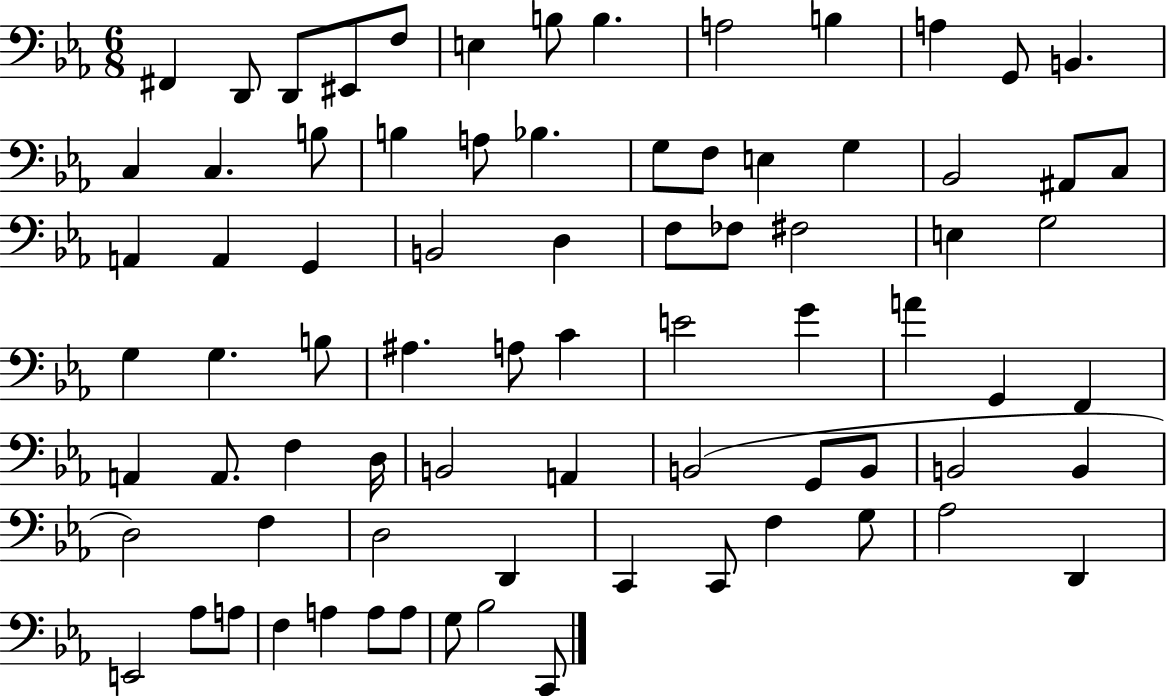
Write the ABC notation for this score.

X:1
T:
M:6/8
L:1/8
K:Eb clef=bass
^F,,2 D,, D,, ^E,, =F, | =E,2 =B, =B,3 | =A,4 =B,2 | =A,2 G,, =B,,3 |
C,2 C,3 =B, | =B,2 =A, _B,3 | G, F, =E,2 G,2 | B,,4 ^A,, C, |
=A,,2 =A,,2 G,,2 | =B,,4 D,2 | F, _F, ^F,4 | =E,2 G,4 |
G,2 G,3 =B, | ^A,3 =A, C2 | =E4 G2 | =A2 G,,2 F,,2 |
=A,,2 =A,,3/2 F,2 D,/2 | =B,,4 =A,,2 | (=B,,4 G,, =B,, | =B,,4 =B,,2 |
D,4) F,2 | D,4 D,,2 | C,,2 C,, F,2 G, | A,4 D,,2 |
=E,,4 A, =A, | F,2 =A,2 =A, =A, | G, B,4 C,, |]